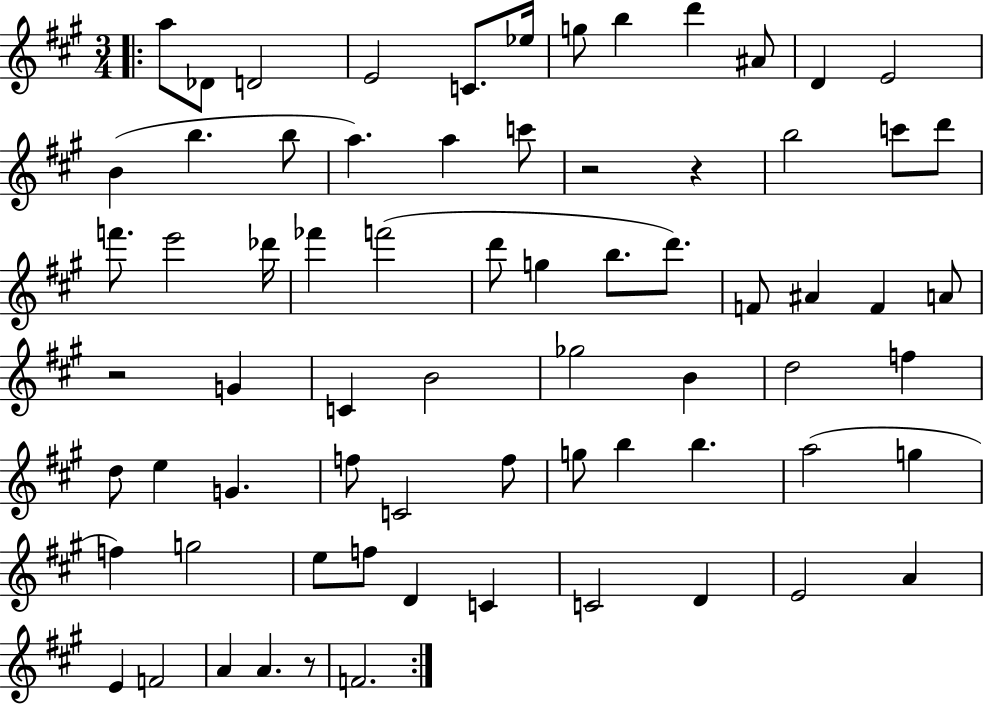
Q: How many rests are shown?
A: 4